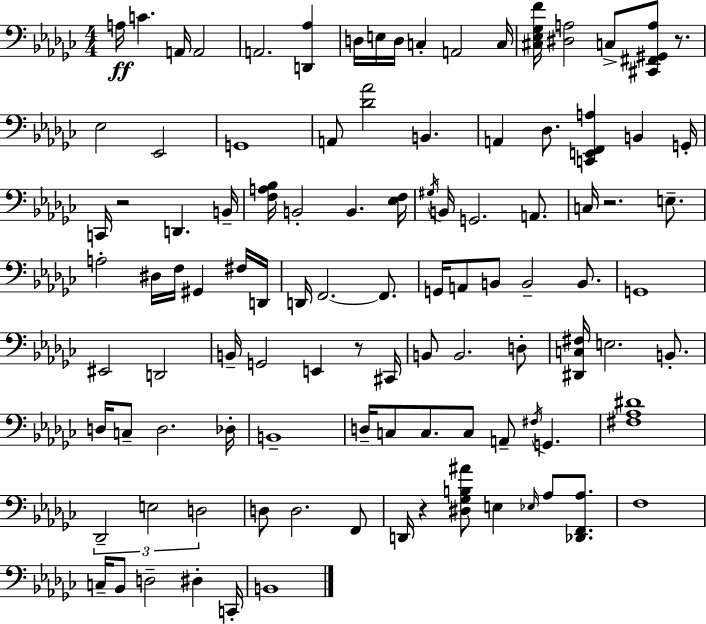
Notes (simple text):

A3/s C4/q. A2/s A2/h A2/h. [D2,Ab3]/q D3/s E3/s D3/s C3/q A2/h C3/s [C#3,Eb3,Gb3,F4]/s [D#3,A3]/h C3/e [C#2,F#2,G#2,A3]/e R/e. Eb3/h Eb2/h G2/w A2/e [Db4,Ab4]/h B2/q. A2/q Db3/e. [C2,E2,F2,A3]/q B2/q G2/s C2/s R/h D2/q. B2/s [F3,A3,Bb3]/s B2/h B2/q. [Eb3,F3]/s {G#3/s} B2/s G2/h. A2/e. C3/s R/h. E3/e. A3/h D#3/s F3/s G#2/q F#3/s D2/s D2/s F2/h. F2/e. G2/s A2/e B2/e B2/h B2/e. G2/w E#2/h D2/h B2/s G2/h E2/q R/e C#2/s B2/e B2/h. D3/e [D#2,C3,F#3]/s E3/h. B2/e. D3/s C3/e D3/h. Db3/s B2/w D3/s C3/e C3/e. C3/e A2/e {F#3/s} G2/q. [F#3,Ab3,D#4]/w 3(Db2/h E3/h D3/h) D3/e D3/h. F2/e D2/s R/q [D#3,Gb3,B3,A#4]/e E3/q {Eb3/s} Ab3/e [Db2,F2,Ab3]/e. F3/w C3/s Bb2/e D3/h D#3/q C2/s B2/w